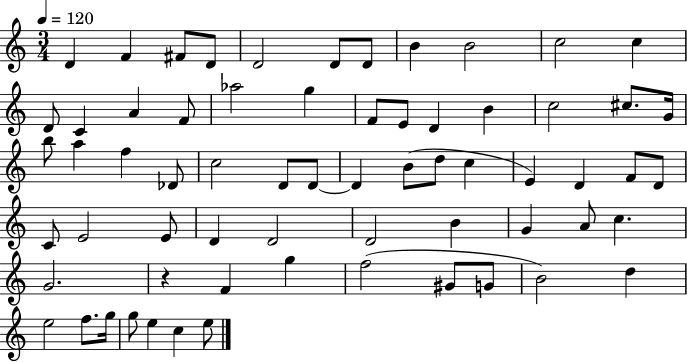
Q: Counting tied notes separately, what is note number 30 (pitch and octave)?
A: D4